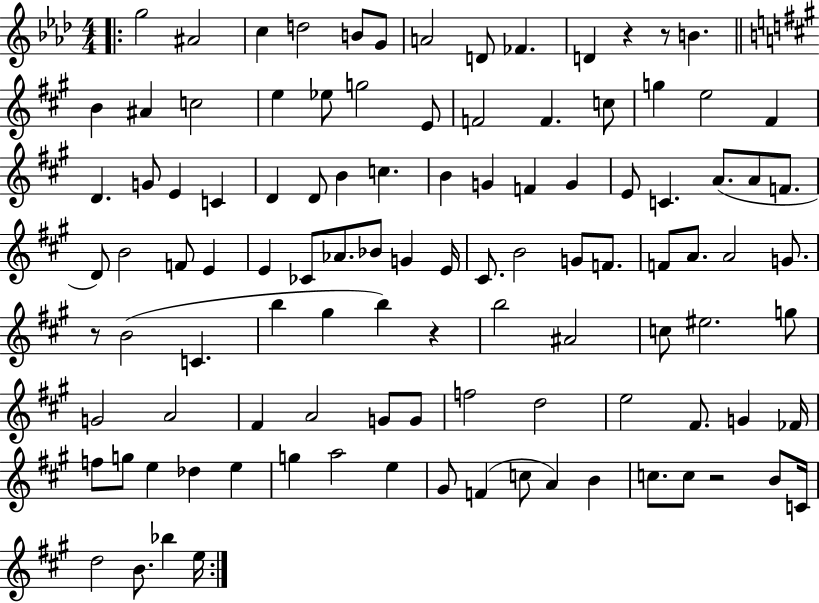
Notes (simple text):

G5/h A#4/h C5/q D5/h B4/e G4/e A4/h D4/e Fb4/q. D4/q R/q R/e B4/q. B4/q A#4/q C5/h E5/q Eb5/e G5/h E4/e F4/h F4/q. C5/e G5/q E5/h F#4/q D4/q. G4/e E4/q C4/q D4/q D4/e B4/q C5/q. B4/q G4/q F4/q G4/q E4/e C4/q. A4/e. A4/e F4/e. D4/e B4/h F4/e E4/q E4/q Cb4/e Ab4/e. Bb4/e G4/q E4/s C#4/e. B4/h G4/e F4/e. F4/e A4/e. A4/h G4/e. R/e B4/h C4/q. B5/q G#5/q B5/q R/q B5/h A#4/h C5/e E#5/h. G5/e G4/h A4/h F#4/q A4/h G4/e G4/e F5/h D5/h E5/h F#4/e. G4/q Fb4/s F5/e G5/e E5/q Db5/q E5/q G5/q A5/h E5/q G#4/e F4/q C5/e A4/q B4/q C5/e. C5/e R/h B4/e C4/s D5/h B4/e. Bb5/q E5/s